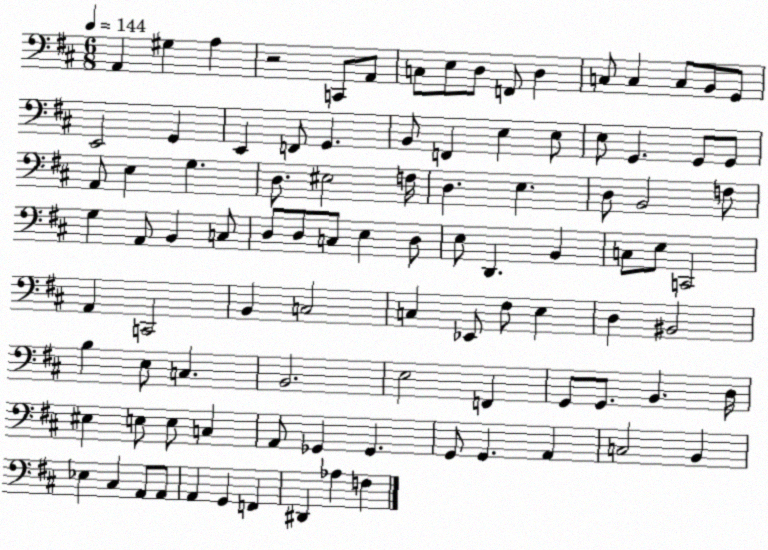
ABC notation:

X:1
T:
M:6/8
L:1/8
Q:1/4=144
K:D clef=bass
A,,2 ^G,2 A,2 | z4 =C,, A,, | =C, E, D, =F,, D,2 | =C, =C,2 =C, B,, G,, |
E,,4 G,,2 | E,,2 =F,, G,,3 | B,, =F,,2 E,2 E, | E, G,,3 G,, G,, |
A,, E,2 G,3 | D,3/2 ^E,4 =F,/2 | D,3 E,3 | D, B,,4 =F, |
G,2 A,, B,,2 =C, | D, D, =C, E,2 D, | E, D,,3 B,,2 | =C, E, =C,,4 |
A,,2 =C,,4 | B,,2 =C,4 | =C,2 _E,, F, =E,2 | D,2 ^B,,4 |
B,2 E, =C,3 | B,,6 | E,4 =F,,2 | G,, G,,3/2 B,,3 D,/2 |
^E,2 =E, =E, =C,2 | A,, _G,,2 _G,,3 | G,, G,,3 A,,2 | =C,4 B,,2 |
_E,2 C,2 A,, A,, | A,,2 G,,2 =F,,2 | ^D,,2 _A,2 =F,2 |]